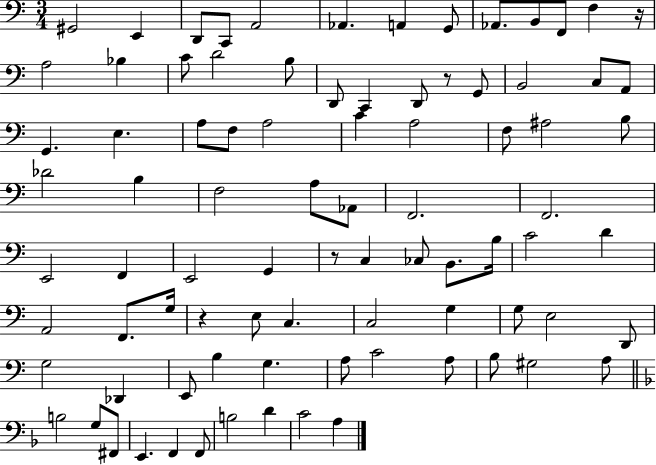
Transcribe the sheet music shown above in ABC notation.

X:1
T:
M:3/4
L:1/8
K:C clef=bass
^G,,4 E,,2 | D,, C,, A,,4 | _A,,3 =A,,2 G,, | _A,,3/2 B,, F,, F,2 z/2 |
A,4 _B,2 | C D4 B, | D,, C,,2 D,, z G,, | B,,4 C, A,, |
G,,3 E,3 | A, F, A,4 | C2 A,4 | F, ^A,4 B, |
_D4 B,2 | F,4 A, _A,, | F,,6 | F,,6 |
E,,4 F,,2 | E,,4 G,,2 | z C,2 _C, B,,3/2 B,/2 | C4 D2 |
A,,4 F,,3/2 G,/2 | z2 E, C,3 | C,4 G,2 | G, E,4 D,, |
G,4 _D,,2 | E,, B,2 G,3 | A, C4 A, | B, ^G,4 A, ||
K:F clef=bass
=B,4 G, ^F,, | E,,3 F,,2 F,, | =B,4 D2 | C4 A,2 |]